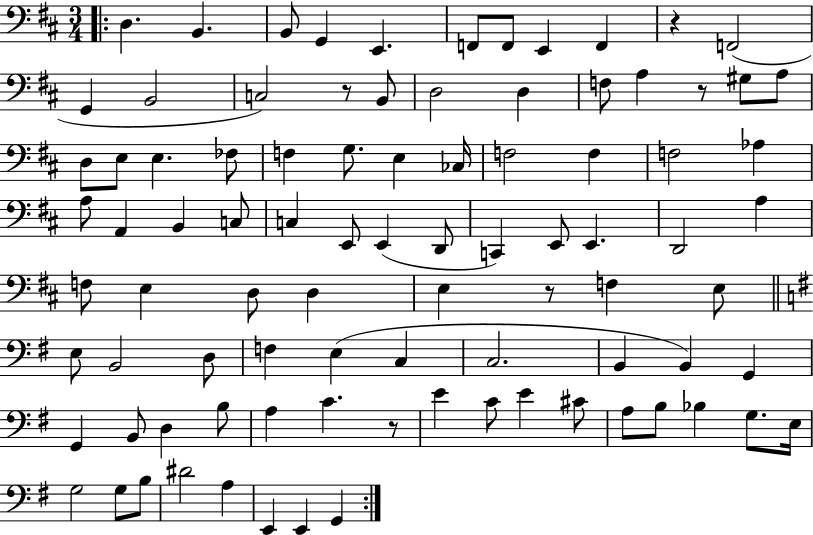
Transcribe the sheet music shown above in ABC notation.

X:1
T:
M:3/4
L:1/8
K:D clef=bass
|: D,3 B,,3 | B,, G,,2 E,,3 | =F,, =F,, E,,2 =F,,2 | z2 (=F,,4 |
G,,2 B,,4 | =C,4) z B,, | D,4 D,2 | =F, A,2 z ^G, A, |
D, E, E,3 _F, | =F,2 G,3/2 E,2 _C,/2 | =F,4 =F,2 | =F,4 _A,2 |
A, A,,2 B,,2 =C, | =C,2 E,, (E,,2 D,, | =C,,2) E,, E,,3 | D,,4 A,2 |
=F, E,2 D, D,2 | E,2 z =F,2 E, ||
K:G clef=bass
E, B,,4 D, | =F,2 (E,2 C,2 | C,6 | B,,2 B,,2) G,,2 |
G,,2 B,, D,2 B, | A,2 C3 z | E2 C E2 ^C | A, B, _B,2 G,3/2 E,/2 |
G,4 G, B, | ^D4 A,2 | E,,2 E,,2 G,,2 :|